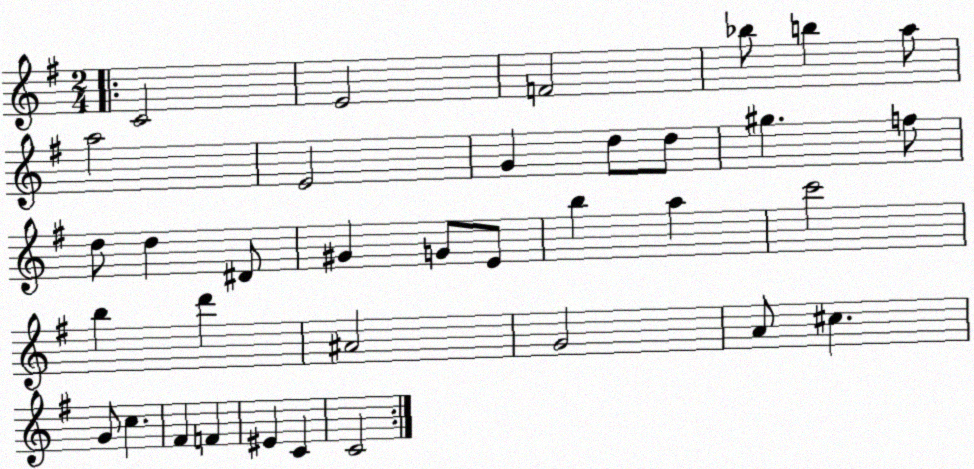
X:1
T:
M:2/4
L:1/8
K:G
|: C4 | E4 | =F4 | _b =b2 a |
a4 | E4 | G2 d d | ^g3 =f |
d d2 ^D | ^G2 =G E | b2 a2 | c'4 |
b2 d'2 | ^A4 | G4 | A ^c3 |
G c3 | F2 =F2 | ^E2 C2 | C4 :|